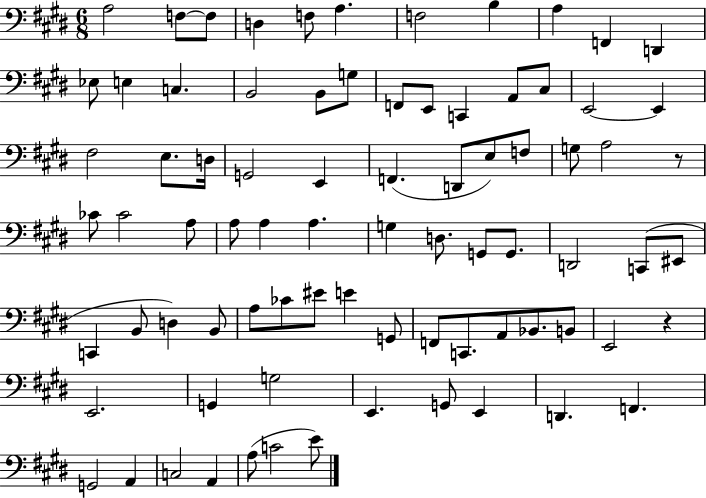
X:1
T:
M:6/8
L:1/8
K:E clef=bass
A,4 =F,- =F, | =D,2 =F, A,3 | =F,4 B,2 | A,2 =F,,2 =D,,2 |
_E, =E,2 =C,3 | B,,4 B,, =G, | =F,, E,, =C,,2 A,, ^C, | E,,4- E,,2 |
F,4 E,3/2 =D,/2 | =G,,4 E,,2 | (=F,,3 =D,, E,) =F, | =G, A,4 z |
_C _C4 A, | A, A,2 A,3 | =G,2 =D,3/2 =G,, =G,,3/2 | =D,,4 (=C,, ^E,, |
=C,,2 B,, =D,2) B,, | A, _C ^E =E2 =G,, | =F,, =C,,3/2 A,, _B,,3/2 =B,, | E,,4 z2 |
E,,6 | =G,,2 =G,4 | E,,3 =G,, E,,2 | =D,,3 =F,,3 |
=G,,4 A,,2 | =C,4 A,,2 | (A, =C4 E) |]